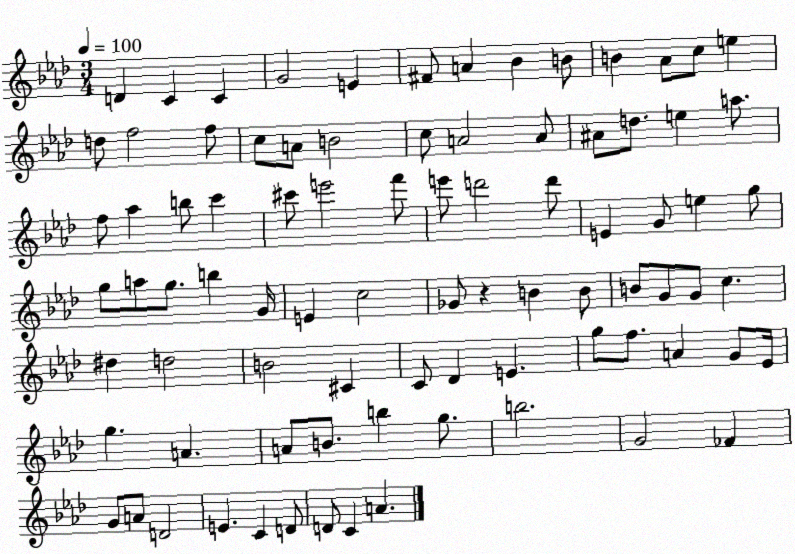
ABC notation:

X:1
T:
M:3/4
L:1/8
Q:1/4=100
K:Ab
=D2 C2 C2 | G4 =E2 | ^F =A2 B2 =B | =B2 A c =e2 |
=d f4 f | c =A =B4 | c =A4 =A | ^A =d3/2 =e2 =a3/2 |
f a2 =b c'2 | ^c' =e'4 f' | =e' =d'4 =d' | =E2 G =e2 g |
g =a g3/2 =b2 G/2 | =E2 c4 | _G z2 =B2 =B | =B G G c3 |
^d2 =d4 | =B4 ^C2 | C D2 =E3 | g f3/2 =A2 G E/2 |
g3 =A3 | =A =B3/2 =b2 g3/2 | =b6 | G4 _F2 |
G =A =D4 | =E3 C2 =D | =D C2 =A3 |]